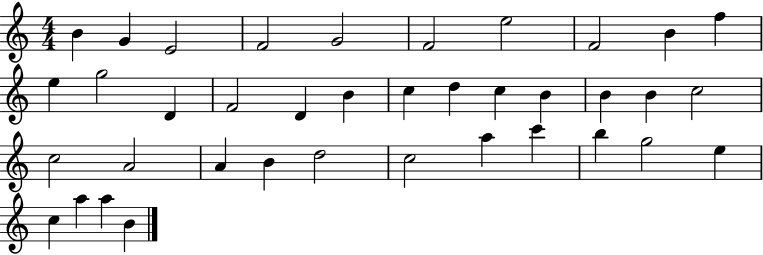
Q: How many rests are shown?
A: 0